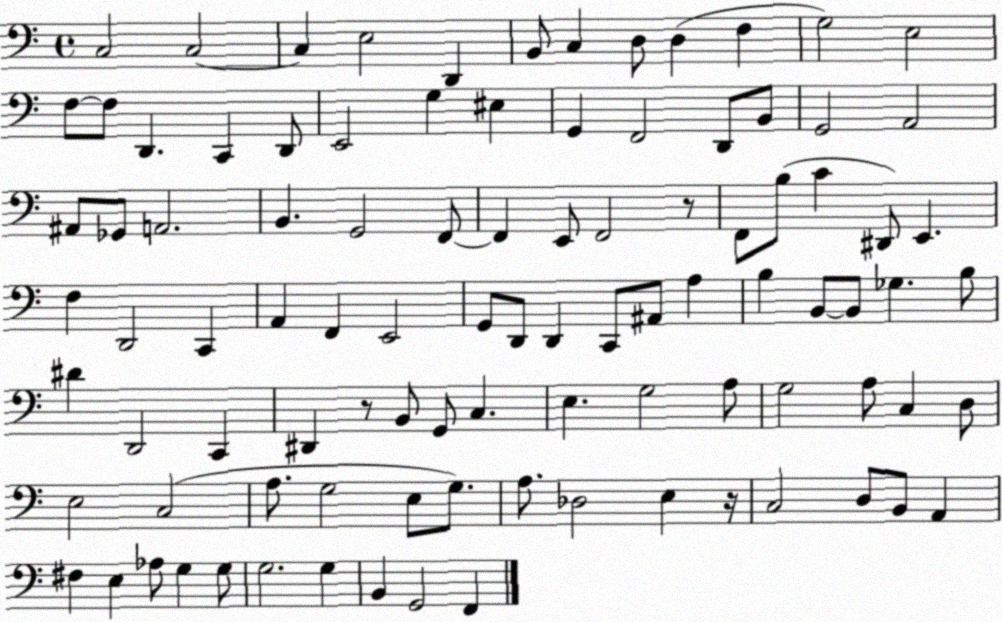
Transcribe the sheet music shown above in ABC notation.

X:1
T:
M:C
L:1/8
K:C clef=bass
C,4 C,4- | C,2 E,4 D,,2 | B,, C,2 D, (D,2 F,2 | G,4) E,4 |
F,- F, D,,3 C,,2 D,, | E,,4 G,2 ^E,2 | G,,2 F,,4 D,, B,, | G,,4 A,,4 |
^A,, _G,, =A,,6 | B,,3 G,,4 F,,- | F,,2 E,, F,,4 z | F,, (B, C2 ^D,,) E,,3 |
F,2 D,,4 C,,2 | A,,2 F,,2 E,,4 | G,, D,, D,,2 C,, ^A,, =A,2 | B,2 B,,- B,, _G,3 B, |
^D2 =D,,4 C,,2 | ^D,,2 z B,, G,, C,3 | E,3 G,4 A, | G,4 A, C,2 D, |
E,4 (C,4 | A,3/2 G,4 E, G,3/2) | A,3/2 _D,4 E,2 z/2 | C,4 D, B,, A,,2 |
^F,2 E,2 _A, G,2 G, | G,6 G,2 | B,,2 G,,4 F,,2 |]